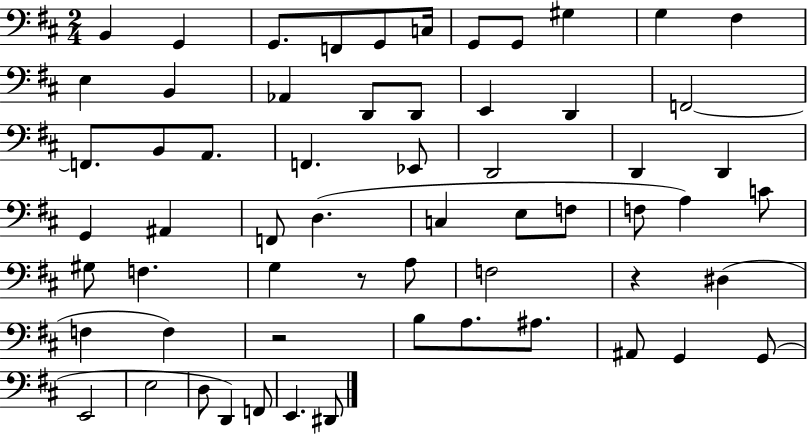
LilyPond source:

{
  \clef bass
  \numericTimeSignature
  \time 2/4
  \key d \major
  b,4 g,4 | g,8. f,8 g,8 c16 | g,8 g,8 gis4 | g4 fis4 | \break e4 b,4 | aes,4 d,8 d,8 | e,4 d,4 | f,2~ | \break f,8. b,8 a,8. | f,4. ees,8 | d,2 | d,4 d,4 | \break g,4 ais,4 | f,8 d4.( | c4 e8 f8 | f8 a4) c'8 | \break gis8 f4. | g4 r8 a8 | f2 | r4 dis4( | \break f4 f4) | r2 | b8 a8. ais8. | ais,8 g,4 g,8( | \break e,2 | e2 | d8 d,4) f,8 | e,4. dis,8 | \break \bar "|."
}